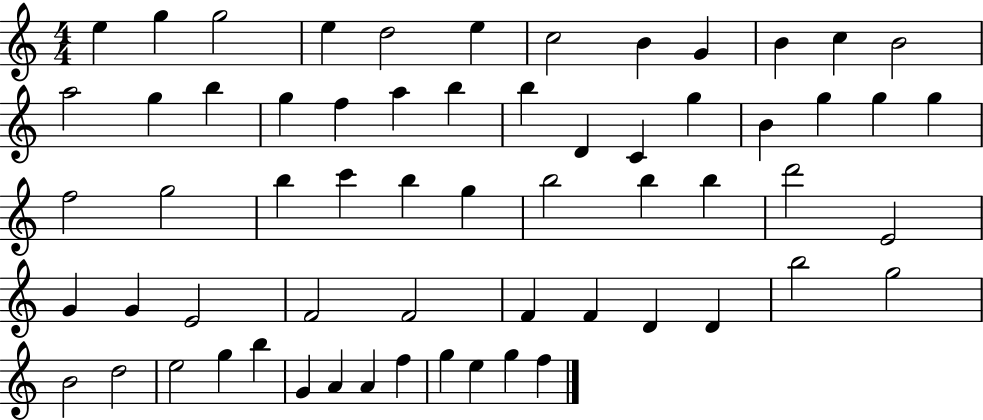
{
  \clef treble
  \numericTimeSignature
  \time 4/4
  \key c \major
  e''4 g''4 g''2 | e''4 d''2 e''4 | c''2 b'4 g'4 | b'4 c''4 b'2 | \break a''2 g''4 b''4 | g''4 f''4 a''4 b''4 | b''4 d'4 c'4 g''4 | b'4 g''4 g''4 g''4 | \break f''2 g''2 | b''4 c'''4 b''4 g''4 | b''2 b''4 b''4 | d'''2 e'2 | \break g'4 g'4 e'2 | f'2 f'2 | f'4 f'4 d'4 d'4 | b''2 g''2 | \break b'2 d''2 | e''2 g''4 b''4 | g'4 a'4 a'4 f''4 | g''4 e''4 g''4 f''4 | \break \bar "|."
}